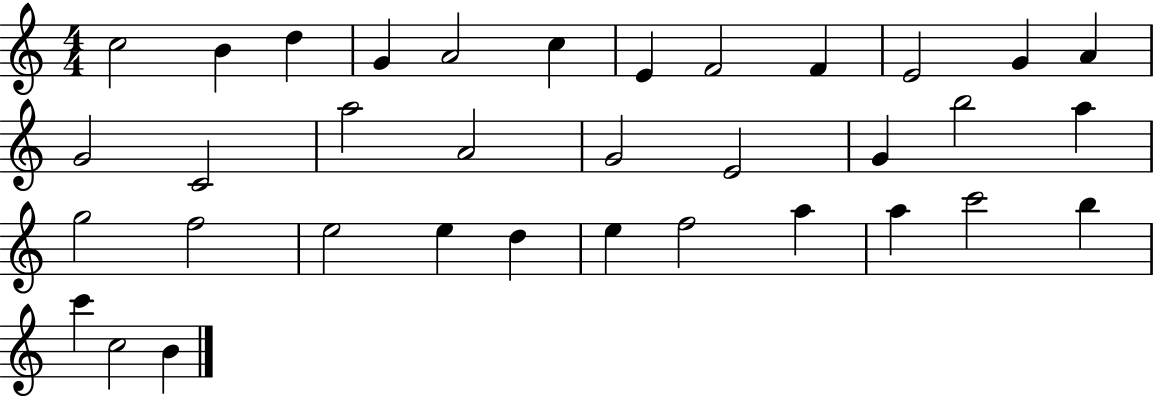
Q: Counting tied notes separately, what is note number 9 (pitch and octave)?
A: F4